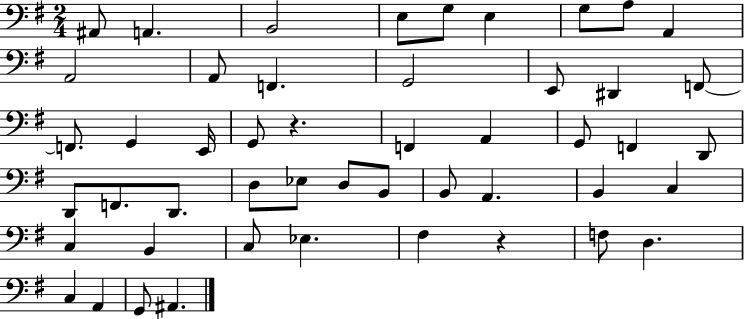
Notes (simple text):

A#2/e A2/q. B2/h E3/e G3/e E3/q G3/e A3/e A2/q A2/h A2/e F2/q. G2/h E2/e D#2/q F2/e F2/e. G2/q E2/s G2/e R/q. F2/q A2/q G2/e F2/q D2/e D2/e F2/e. D2/e. D3/e Eb3/e D3/e B2/e B2/e A2/q. B2/q C3/q C3/q B2/q C3/e Eb3/q. F#3/q R/q F3/e D3/q. C3/q A2/q G2/e A#2/q.